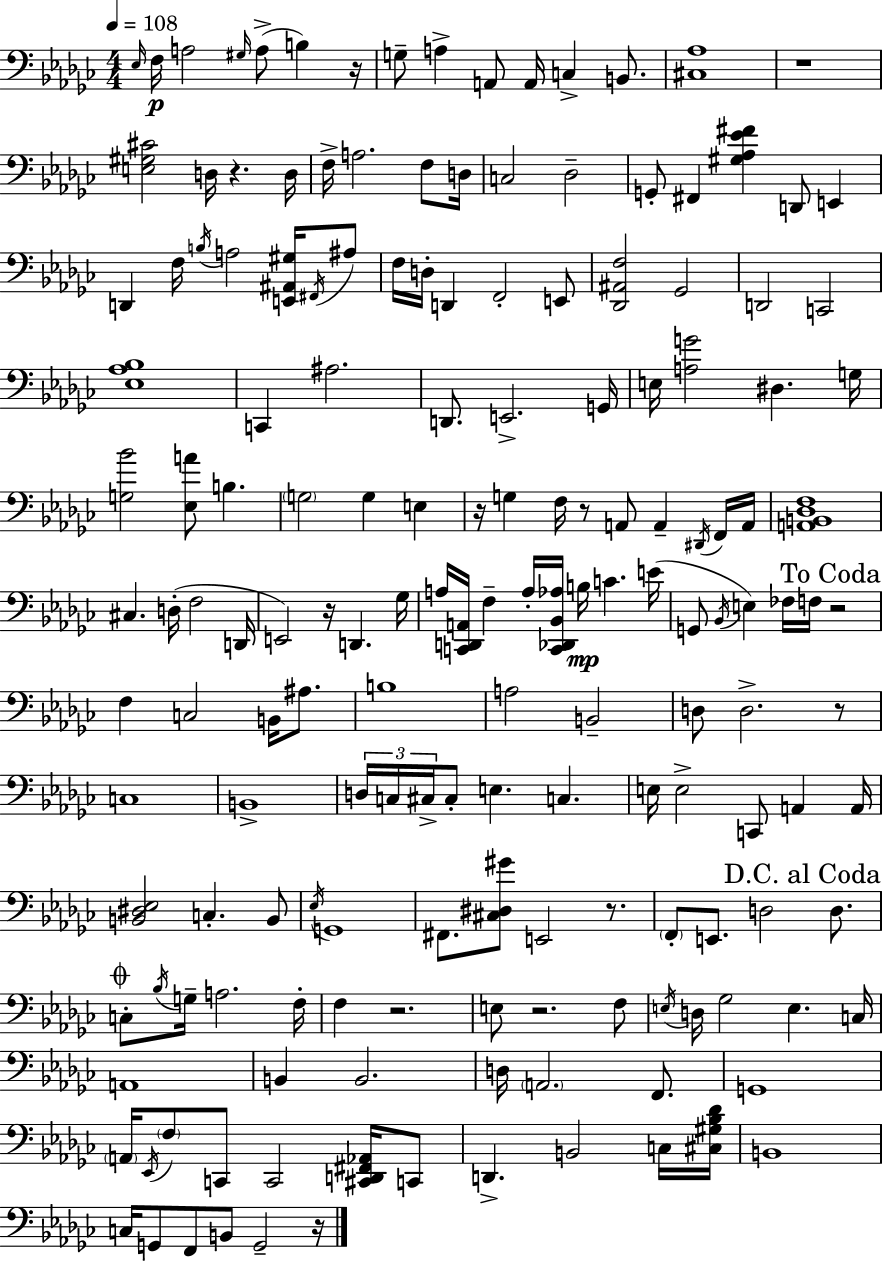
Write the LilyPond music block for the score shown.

{
  \clef bass
  \numericTimeSignature
  \time 4/4
  \key ees \minor
  \tempo 4 = 108
  \grace { ees16 }\p f16 a2 \grace { gis16 }( a8-> b4) r16 | g8-- a4-> a,8 a,16 c4-> b,8. | <cis aes>1 | r1 | \break <e gis cis'>2 d16 r4. d16 | f16-> a2. f8 d16 | c2 des2-- | g,8-. fis,4 <gis aes ees' fis'>4 d,8 e,4 | \break d,4 f16 \acciaccatura { b16 } a2 <e, ais, gis>16 \acciaccatura { fis,16 } ais8 | f16 d16-. d,4 f,2-. e,8 | <des, ais, f>2 ges,2 | d,2 c,2 | \break <ees aes bes>1 | c,4 ais2. | d,8. e,2.-> g,16 | e16 <a g'>2 dis4. g16 | \break <g bes'>2 <ees a'>8 b4. | \parenthesize g2 g4 e4 | r16 g4 f16 r8 a,8 a,4-- \acciaccatura { dis,16 } f,16 a,16 | <a, b, des f>1 | \break cis4. d16-.( f2 d,16 | e,2) r16 d,4. ges16 | a16 <c, d, a,>16 f4-- a16-. <c, des, bes, aes>16 b16\mp c'4. e'16( | g,8 \acciaccatura { bes,16 } e4) fes16 f16 r2 | \break \once \override Score.RehearsalMark.break-visibility = #begin-of-line-invisible \once \override Score.RehearsalMark.self-alignment-X = #RIGHT \mark "To Coda" f4 c2 b,16 ais8. | b1 | a2 b,2-- | d8 d2.-> r8 | \break c1 | b,1-> | \tuplet 3/2 { d16 c16 cis16-> } cis8-. e4. c4. | e16 e2-> c,8 a,4 a,16 | \break <b, dis ees>2 c4.-. b,8 | \acciaccatura { ees16 } g,1 | fis,8. <cis dis gis'>8 e,2 r8. | \parenthesize f,8-. e,8. d2 d8. | \break \once \override Score.RehearsalMark.break-visibility = #begin-of-line-invisible \once \override Score.RehearsalMark.self-alignment-X = #RIGHT \mark "D.C. al Coda" <>^\markup { \musicglyph "scripts.coda" } c8-. \acciaccatura { bes16 } g16-- a2. f16-. | f4 r2. | e8 r2. f8 | \acciaccatura { e16 } d16 ges2 e4. c16 | \break a,1 | b,4 b,2. | d16 \parenthesize a,2. f,8. | g,1 | \break \parenthesize a,16 \acciaccatura { ees,16 } \parenthesize f8 c,8 c,2 <cis, d, fis, aes,>16 c,8 | d,4.-> b,2 c16 <cis gis bes des'>16 | b,1 | c16 g,8 f,8 b,8 g,2-- r16 | \break \bar "|."
}